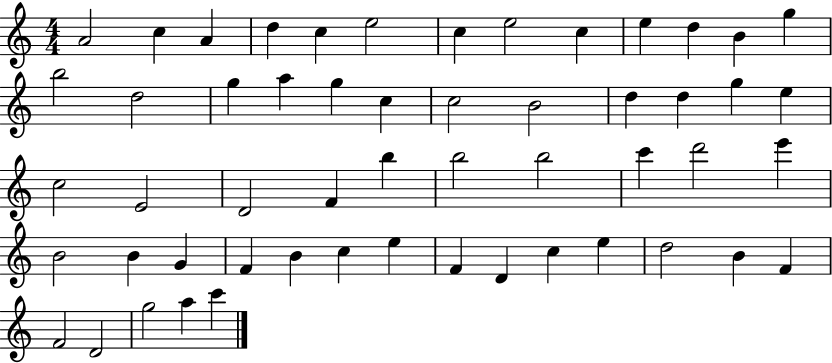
{
  \clef treble
  \numericTimeSignature
  \time 4/4
  \key c \major
  a'2 c''4 a'4 | d''4 c''4 e''2 | c''4 e''2 c''4 | e''4 d''4 b'4 g''4 | \break b''2 d''2 | g''4 a''4 g''4 c''4 | c''2 b'2 | d''4 d''4 g''4 e''4 | \break c''2 e'2 | d'2 f'4 b''4 | b''2 b''2 | c'''4 d'''2 e'''4 | \break b'2 b'4 g'4 | f'4 b'4 c''4 e''4 | f'4 d'4 c''4 e''4 | d''2 b'4 f'4 | \break f'2 d'2 | g''2 a''4 c'''4 | \bar "|."
}